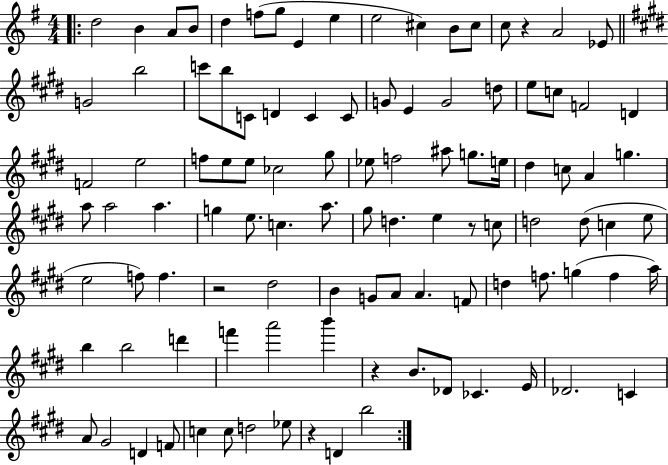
D5/h B4/q A4/e B4/e D5/q F5/e G5/e E4/q E5/q E5/h C#5/q B4/e C#5/e C5/e R/q A4/h Eb4/e G4/h B5/h C6/e B5/e C4/e D4/q C4/q C4/e G4/e E4/q G4/h D5/e E5/e C5/e F4/h D4/q F4/h E5/h F5/e E5/e E5/e Cb5/h G#5/e Eb5/e F5/h A#5/e G5/e. E5/s D#5/q C5/e A4/q G5/q. A5/e A5/h A5/q. G5/q E5/e. C5/q. A5/e. G#5/e D5/q. E5/q R/e C5/e D5/h D5/e C5/q E5/e E5/h F5/e F5/q. R/h D#5/h B4/q G4/e A4/e A4/q. F4/e D5/q F5/e. G5/q F5/q A5/s B5/q B5/h D6/q F6/q A6/h B6/q R/q B4/e. Db4/e Cb4/q. E4/s Db4/h. C4/q A4/e G#4/h D4/q F4/e C5/q C5/e D5/h Eb5/e R/q D4/q B5/h